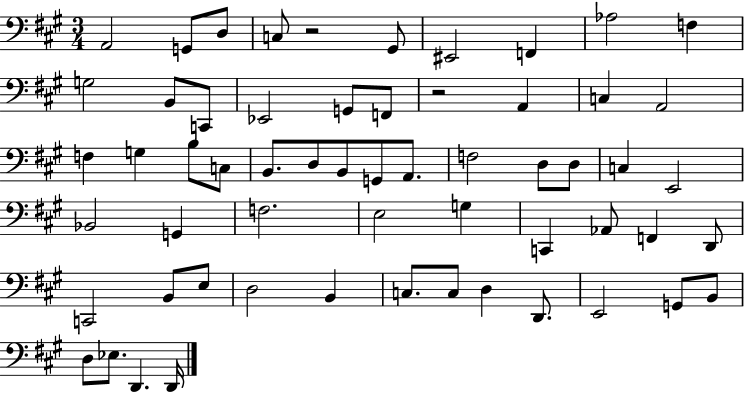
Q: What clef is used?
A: bass